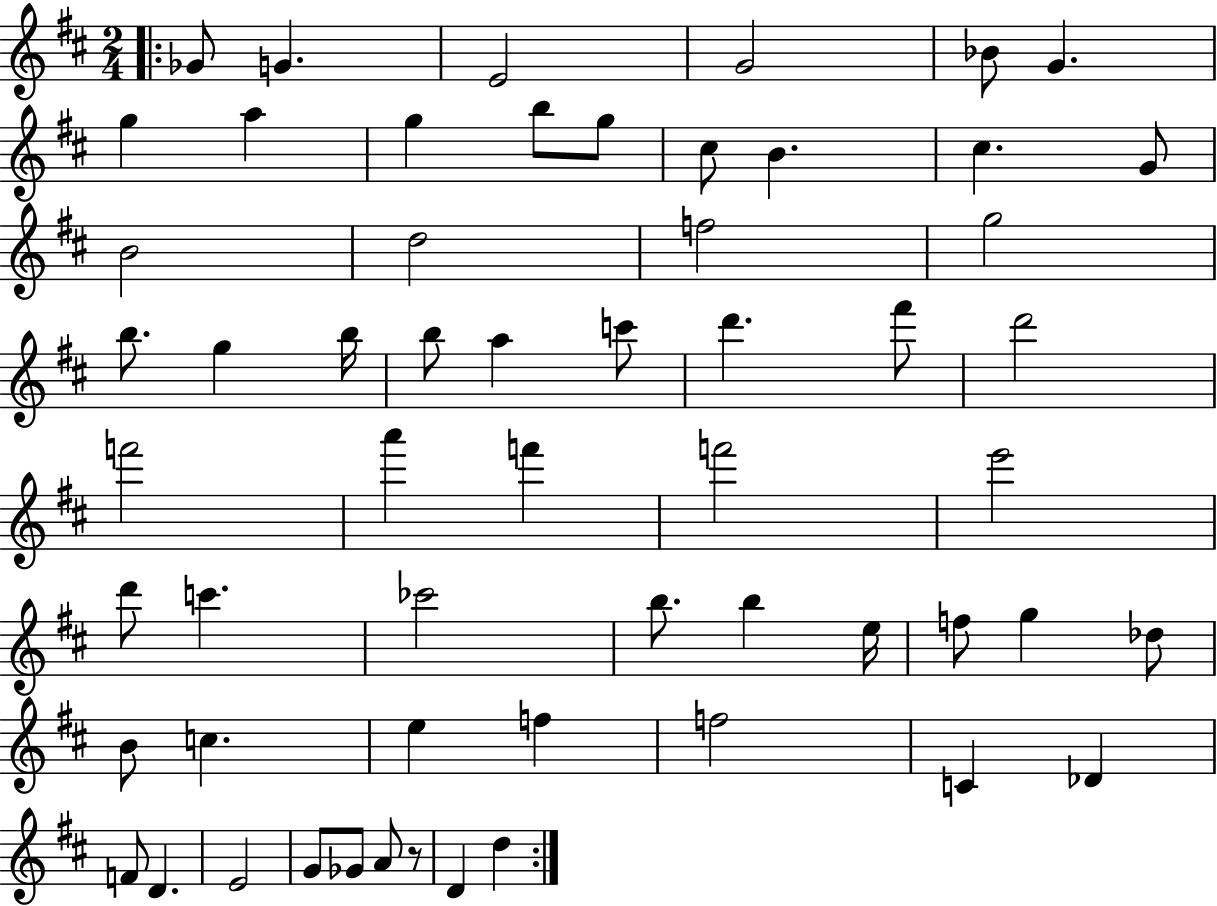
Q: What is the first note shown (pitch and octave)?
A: Gb4